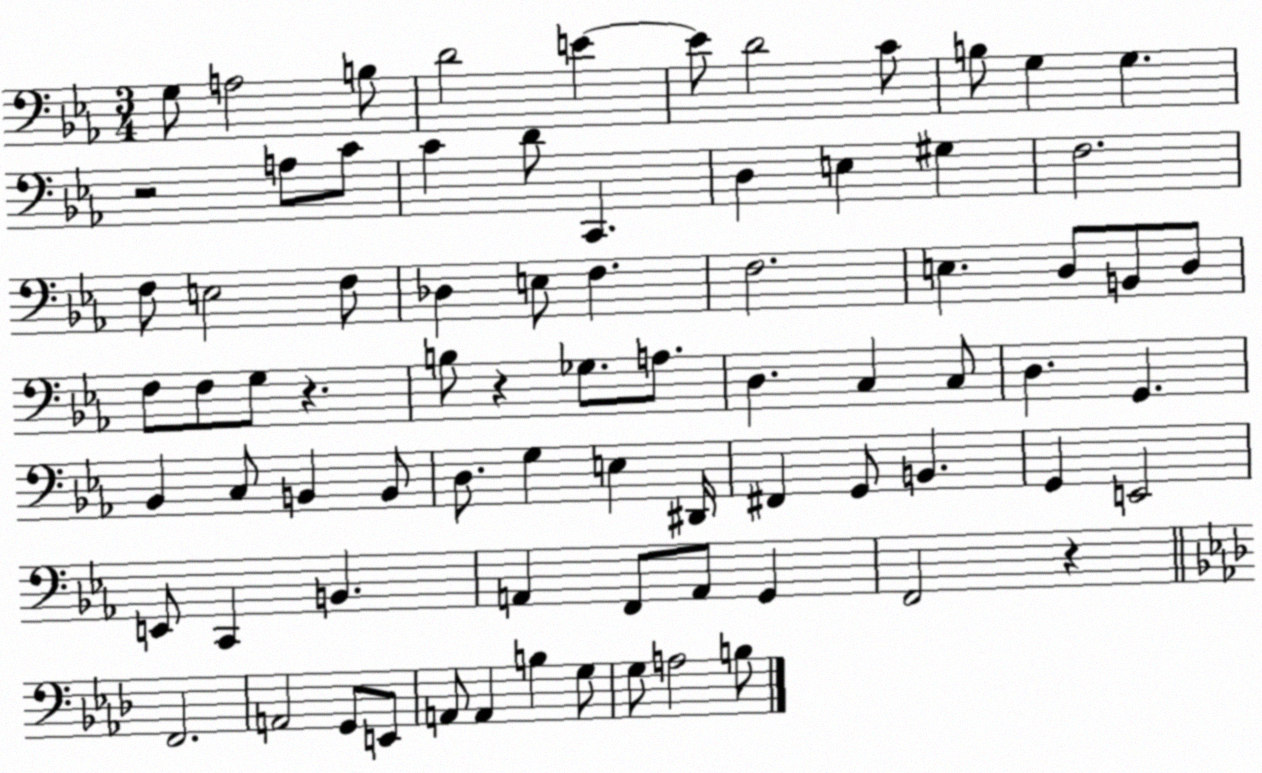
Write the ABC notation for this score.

X:1
T:
M:3/4
L:1/8
K:Eb clef=bass
G, =A,4 =B, | D4 =E2- | =E D4 C | =B, G,2 G,3 |
z4 =A, C | C2 D C,,3 | D,2 =E,2 ^G,2 | F,6 |
F, =E,4 F, | _D,2 =E, F,3 | F,6 | =E,3 D, =B,, D, |
F, F, G, z3 | =B, z2 _G,3/2 =A,3/2 | D,3 C,2 C, | D,3 G,,3 |
B,,2 C, =B,,2 =B,, | D,3/2 G,2 =E,2 ^D,,/2 | ^F,,2 G,, =B,,3 | G,,2 =E,,4 |
=E,, C,,2 =B,,3 | =A,,2 F,, =A,, G,,2 | F,,4 z2 ||
K:Fm clef=bass
F,,6 | =A,,4 G,, =E,, | =A,, =A,,2 =B,2 G, | G, =A,4 =B, |]